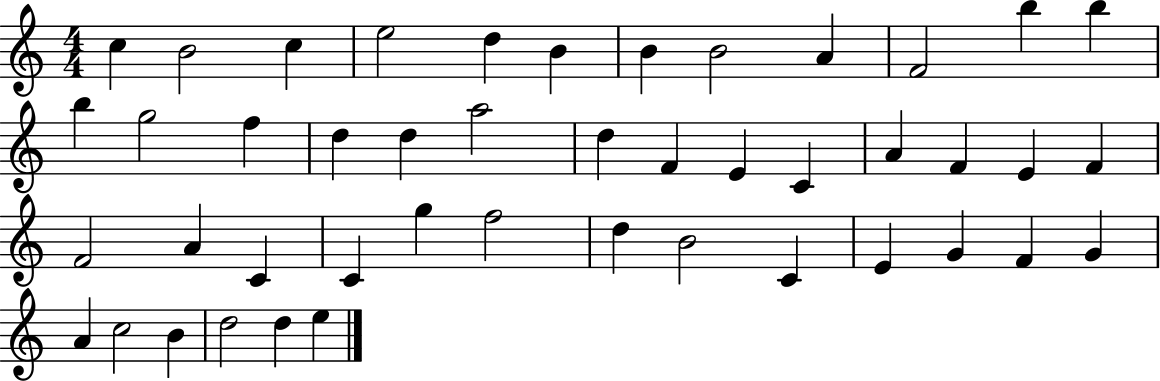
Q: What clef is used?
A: treble